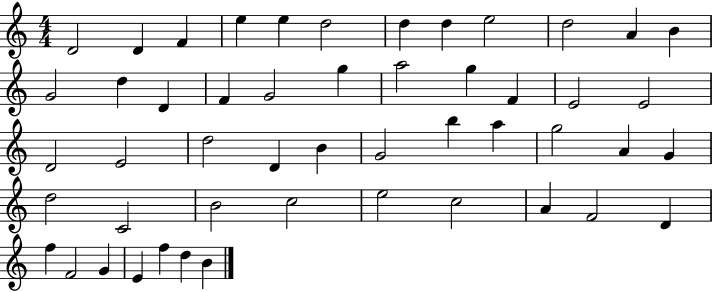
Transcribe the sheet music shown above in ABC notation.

X:1
T:
M:4/4
L:1/8
K:C
D4 D2 F2 | e2 e2 d4 | d2 d2 e4 | d4 A2 B2 |
G4 d2 D2 | F2 G4 g2 | a4 g2 F2 | E4 E4 |
D4 E4 | d4 D2 B2 | G4 b2 a2 | g4 A2 G2 |
d4 C4 | B4 c4 | e4 c4 | A2 F4 D2 |
f2 F4 G2 | E2 f2 d2 B2 |]